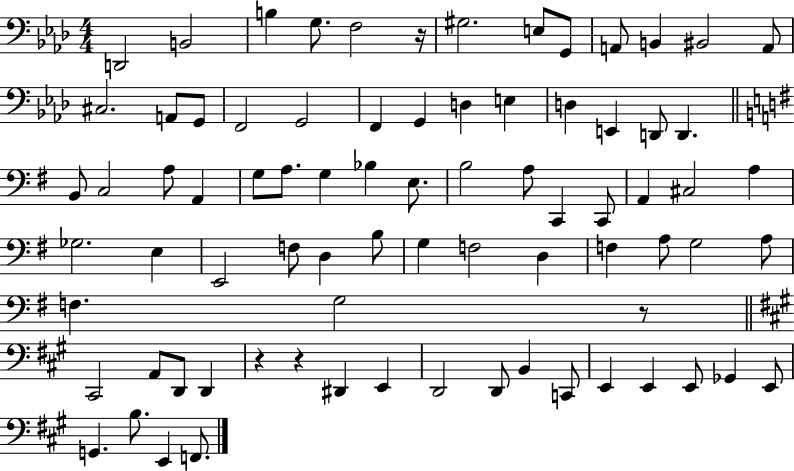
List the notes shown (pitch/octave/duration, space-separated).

D2/h B2/h B3/q G3/e. F3/h R/s G#3/h. E3/e G2/e A2/e B2/q B#2/h A2/e C#3/h. A2/e G2/e F2/h G2/h F2/q G2/q D3/q E3/q D3/q E2/q D2/e D2/q. B2/e C3/h A3/e A2/q G3/e A3/e. G3/q Bb3/q E3/e. B3/h A3/e C2/q C2/e A2/q C#3/h A3/q Gb3/h. E3/q E2/h F3/e D3/q B3/e G3/q F3/h D3/q F3/q A3/e G3/h A3/e F3/q. G3/h R/e C#2/h A2/e D2/e D2/q R/q R/q D#2/q E2/q D2/h D2/e B2/q C2/e E2/q E2/q E2/e Gb2/q E2/e G2/q. B3/e. E2/q F2/e.